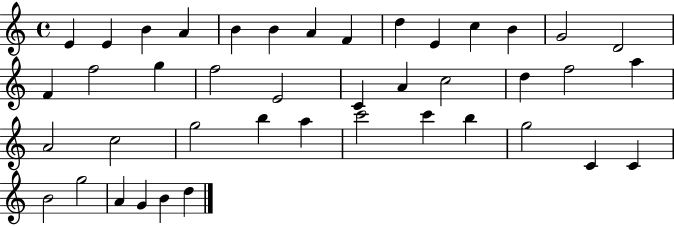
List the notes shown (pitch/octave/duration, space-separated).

E4/q E4/q B4/q A4/q B4/q B4/q A4/q F4/q D5/q E4/q C5/q B4/q G4/h D4/h F4/q F5/h G5/q F5/h E4/h C4/q A4/q C5/h D5/q F5/h A5/q A4/h C5/h G5/h B5/q A5/q C6/h C6/q B5/q G5/h C4/q C4/q B4/h G5/h A4/q G4/q B4/q D5/q